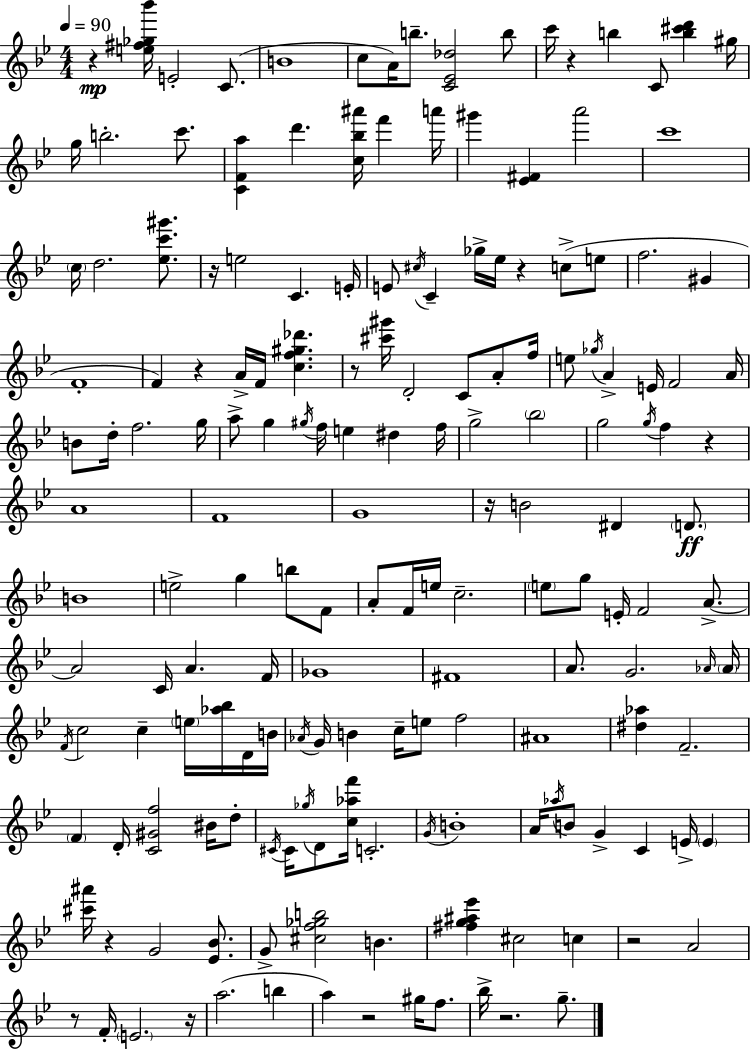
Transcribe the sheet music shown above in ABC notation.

X:1
T:
M:4/4
L:1/8
Q:1/4=90
K:Gm
!mp!z2 [=e^f_gb']/2 .=E4 (C3/2 | =B8 | c A/2) !tenuto!=b3/2 [CE_d]4 =b | c'/2 z2 =b2 C [=b^c'd']2 ^g/2 |
g/2 .=b6 c'3/2 | [CFa]2 d'3 [cb^a']/2 f'2 =a'/2 | ^g'2 [E^F]2 a'4 | c'8 |
c/2 d6 [ec'^g']3/2 | z/2 =e4 C3 .=E/2 | =E {/^c/2} !tenuto!=C2 !accent!_g/2 _e/2 z2 (!accent!=c =e | f6 ^G2 |
.F8 | F2) z2 !accent!A/2 F/2 [cf^g_d']3 | z [^c'^g']/2 .D4 =C .A f/2 | =e {/_g/2} !accent!A2 =E/2 F4 A/2 |
=B .d/2 f6 g/2 | !accent!a g2 {/^g/2} f/2 =e2 ^d2 f/2 | !accent!g4 b4 | g4 {/g/2} f2 z2 |
A8 | F8 | G8 | z/2 =B4 ^D2 !ff!=D3/2 |
=B8 | !accent!=e4 g2 =b F | .A F/2 =e/2 !tenuto!c6 | =e g .=E/2 F4 !accent!A3/2- |
A4 C/2 A3 F/2 | _G8 | ^F8 | A3/2 G6 {_A/2} _A/2 |
{/F/2} c4 !tenuto!c2 =e/2 [_ab]/2 D/2 =B/2 | {/_A/2} G/2 =B2 !tenuto!c/2 =e f4 | ^A8 | [^d_a]2 !tenuto!F6 |
F2 .D/2 [C^Gf]4 ^B/2 .d | {/^C/2} ^C/2 {/_g/2} D [=c_af']/2 .=C6 | {/G/2} .=B8 | A/2 {/_a/2} =B !accent!G2 C2 !accent!=E/2 =E2 |
[^c'^a']/2 z2 G4 [EB]3/2 | !accent!G [^cf_g=b]4 =B3 | [^fg^ae']2 ^c4 =c2 | z4 A4 |
z .F/2 =E6 z/2 | (a6 =b2 | a2) z4 ^g/2 f3/2 | !accent!b/2 z6 !tenuto!g3/2 |]